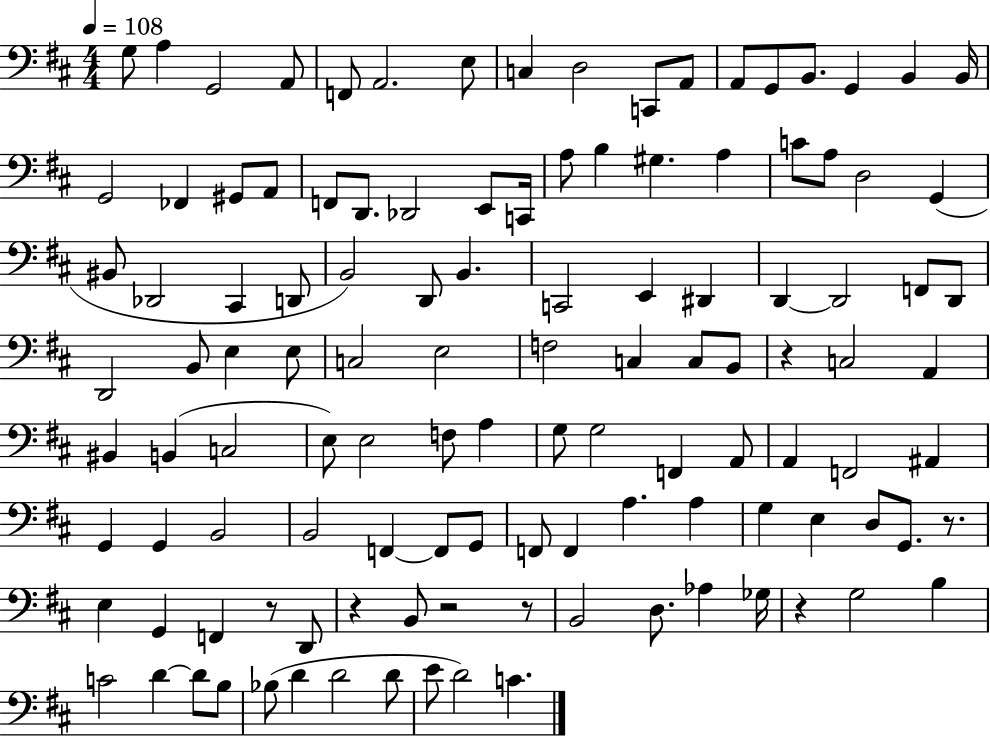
{
  \clef bass
  \numericTimeSignature
  \time 4/4
  \key d \major
  \tempo 4 = 108
  g8 a4 g,2 a,8 | f,8 a,2. e8 | c4 d2 c,8 a,8 | a,8 g,8 b,8. g,4 b,4 b,16 | \break g,2 fes,4 gis,8 a,8 | f,8 d,8. des,2 e,8 c,16 | a8 b4 gis4. a4 | c'8 a8 d2 g,4( | \break bis,8 des,2 cis,4 d,8 | b,2) d,8 b,4. | c,2 e,4 dis,4 | d,4~ d,2 f,8 d,8 | \break d,2 b,8 e4 e8 | c2 e2 | f2 c4 c8 b,8 | r4 c2 a,4 | \break bis,4 b,4( c2 | e8) e2 f8 a4 | g8 g2 f,4 a,8 | a,4 f,2 ais,4 | \break g,4 g,4 b,2 | b,2 f,4~ f,8 g,8 | f,8 f,4 a4. a4 | g4 e4 d8 g,8. r8. | \break e4 g,4 f,4 r8 d,8 | r4 b,8 r2 r8 | b,2 d8. aes4 ges16 | r4 g2 b4 | \break c'2 d'4~ d'8 b8 | bes8( d'4 d'2 d'8 | e'8 d'2) c'4. | \bar "|."
}